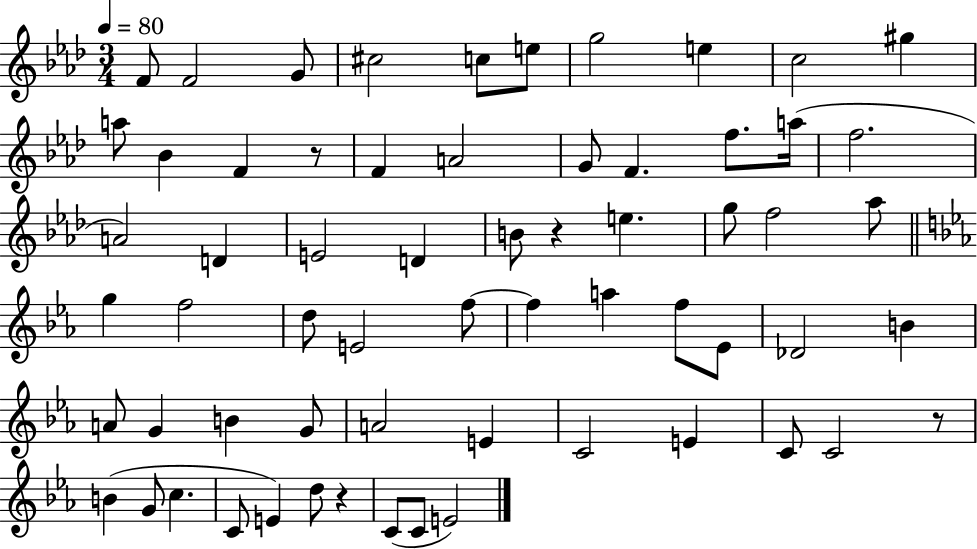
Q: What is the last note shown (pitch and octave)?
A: E4